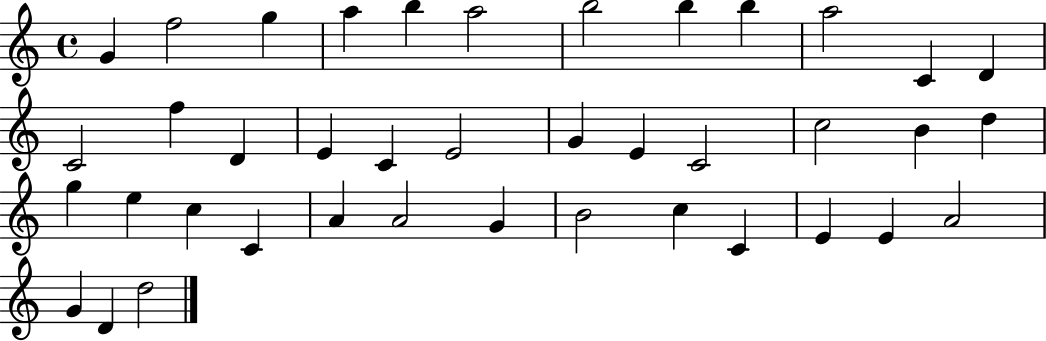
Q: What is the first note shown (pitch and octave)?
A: G4